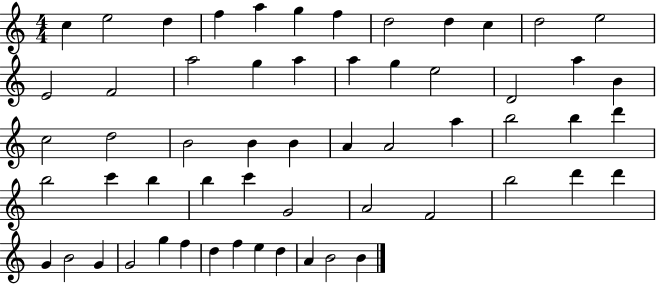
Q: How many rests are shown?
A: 0